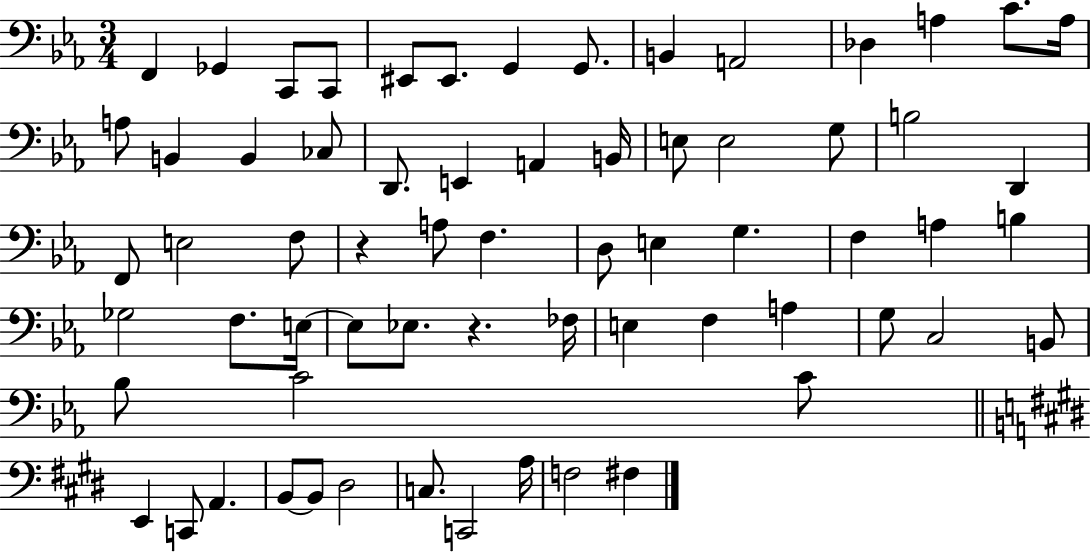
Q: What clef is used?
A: bass